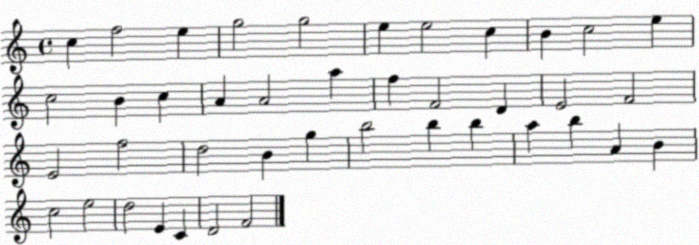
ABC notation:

X:1
T:
M:C
L:1/8
K:C
c2 f4 e2 | g4 g4 | e2 e4 c2 | B2 c4 e2 |
c4 B2 c2 | A2 A4 a2 | f2 F4 D2 | E4 F4 |
E4 f4 | d4 B2 g2 | b4 b2 b2 | a2 b2 A2 B2 |
c4 e4 | d4 E2 C2 | D4 F4 |]